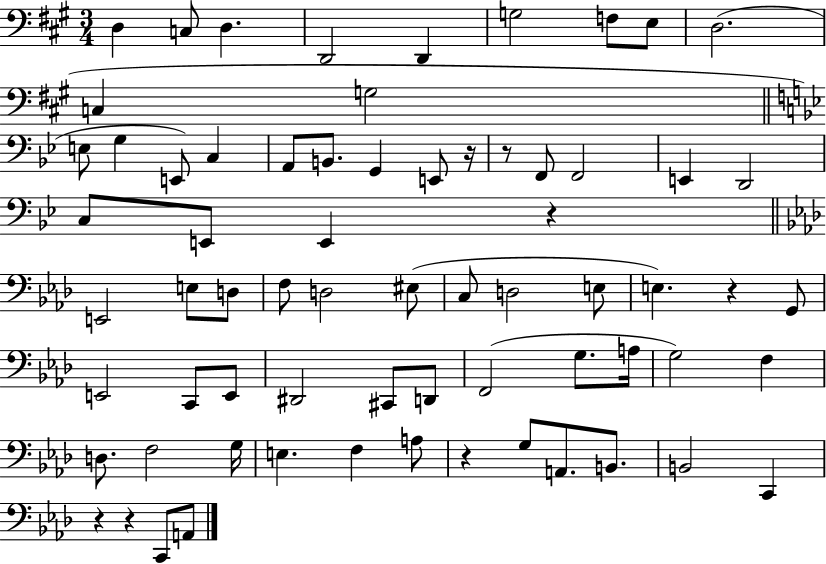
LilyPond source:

{
  \clef bass
  \numericTimeSignature
  \time 3/4
  \key a \major
  d4 c8 d4. | d,2 d,4 | g2 f8 e8 | d2.( | \break c4 g2 | \bar "||" \break \key g \minor e8 g4 e,8) c4 | a,8 b,8. g,4 e,8 r16 | r8 f,8 f,2 | e,4 d,2 | \break c8 e,8 e,4 r4 | \bar "||" \break \key aes \major e,2 e8 d8 | f8 d2 eis8( | c8 d2 e8 | e4.) r4 g,8 | \break e,2 c,8 e,8 | dis,2 cis,8 d,8 | f,2( g8. a16 | g2) f4 | \break d8. f2 g16 | e4. f4 a8 | r4 g8 a,8. b,8. | b,2 c,4 | \break r4 r4 c,8 a,8 | \bar "|."
}